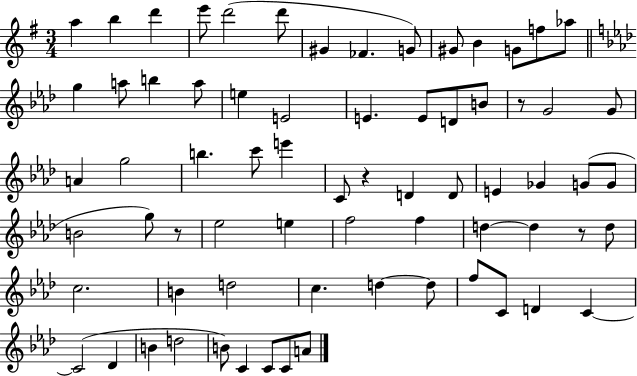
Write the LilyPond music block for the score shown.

{
  \clef treble
  \numericTimeSignature
  \time 3/4
  \key g \major
  a''4 b''4 d'''4 | e'''8 d'''2( d'''8 | gis'4 fes'4. g'8) | gis'8 b'4 g'8 f''8 aes''8 | \break \bar "||" \break \key aes \major g''4 a''8 b''4 a''8 | e''4 e'2 | e'4. e'8 d'8 b'8 | r8 g'2 g'8 | \break a'4 g''2 | b''4. c'''8 e'''4 | c'8 r4 d'4 d'8 | e'4 ges'4 g'8( g'8 | \break b'2 g''8) r8 | ees''2 e''4 | f''2 f''4 | d''4~ d''4 r8 d''8 | \break c''2. | b'4 d''2 | c''4. d''4~ d''8 | f''8 c'8 d'4 c'4~ | \break c'2( des'4 | b'4 d''2 | b'8) c'4 c'8 c'8 a'8 | \bar "|."
}